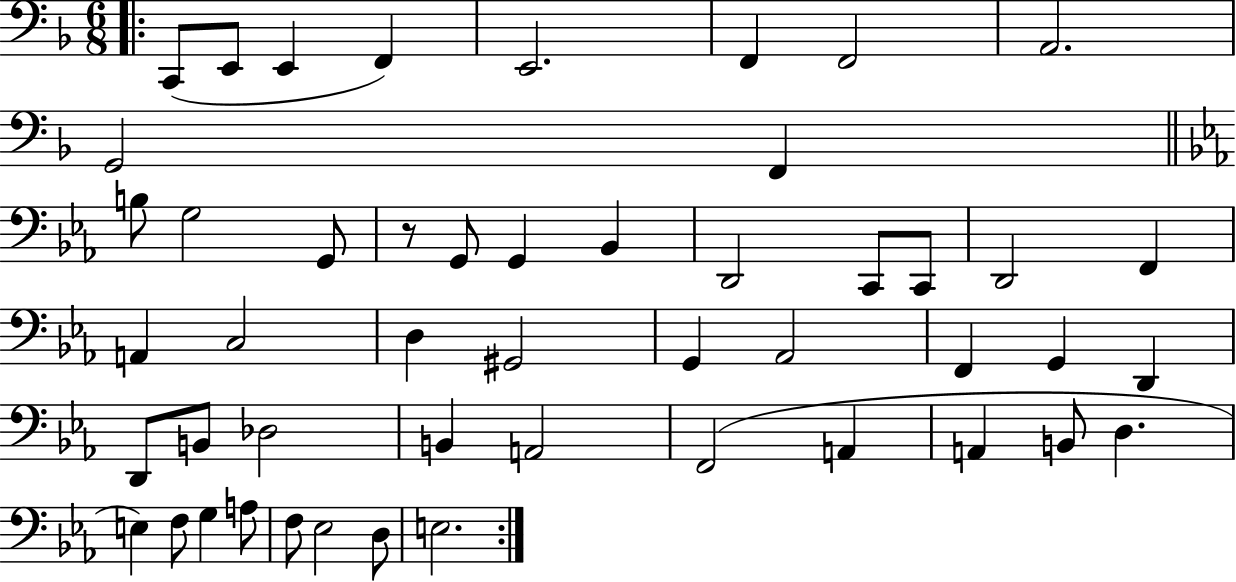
X:1
T:
M:6/8
L:1/8
K:F clef=bass
|: (C,, E,, E,,2 F,,2) | E,,6 | F,,2 F,,4 | A,,6 |
G,,4 F,,2 ||
K:Cm clef=bass
=B, G,4 G,, | z G,, G,,2 B,,2 | D,,4 C,, C,, | D,,4 F,,2 |
=A,,2 C,4 | D,2 ^G,,4 | G,,2 A,,4 | F,,2 G,,2 D,,2 |
D,, =B,, _D,4 | =B,,2 =A,,4 | (F,,4 =A,,2 | =A,,2 =B,, D,3 |
=E,2) F, G,2 =A, | F, E,4 D, | =E,6 :|